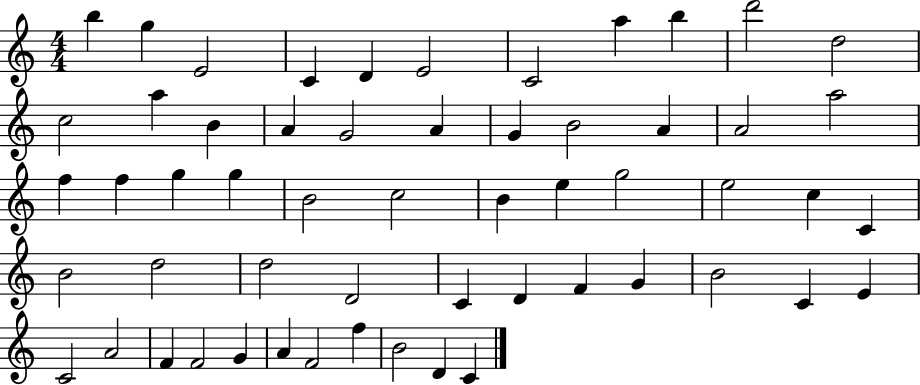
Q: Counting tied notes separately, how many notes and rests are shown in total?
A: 56